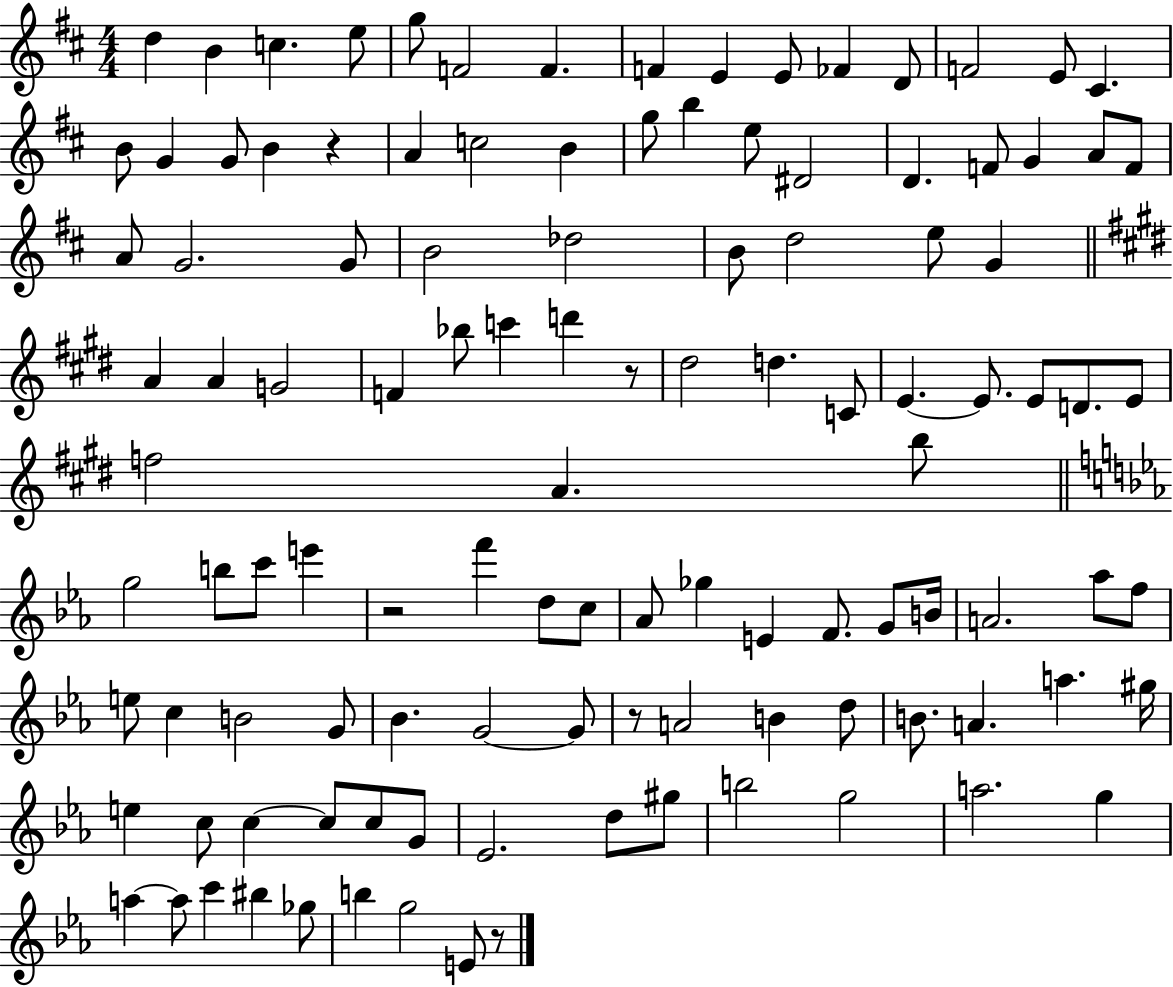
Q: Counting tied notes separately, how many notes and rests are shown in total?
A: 114